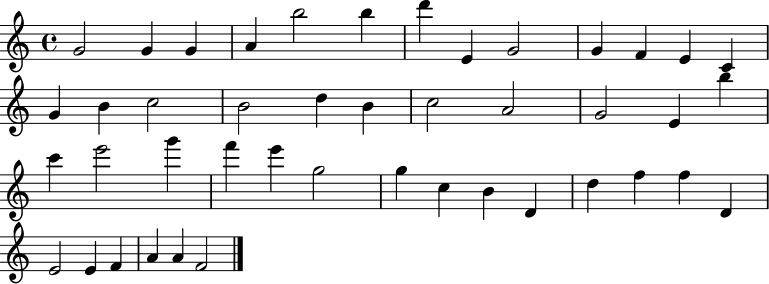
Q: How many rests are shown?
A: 0